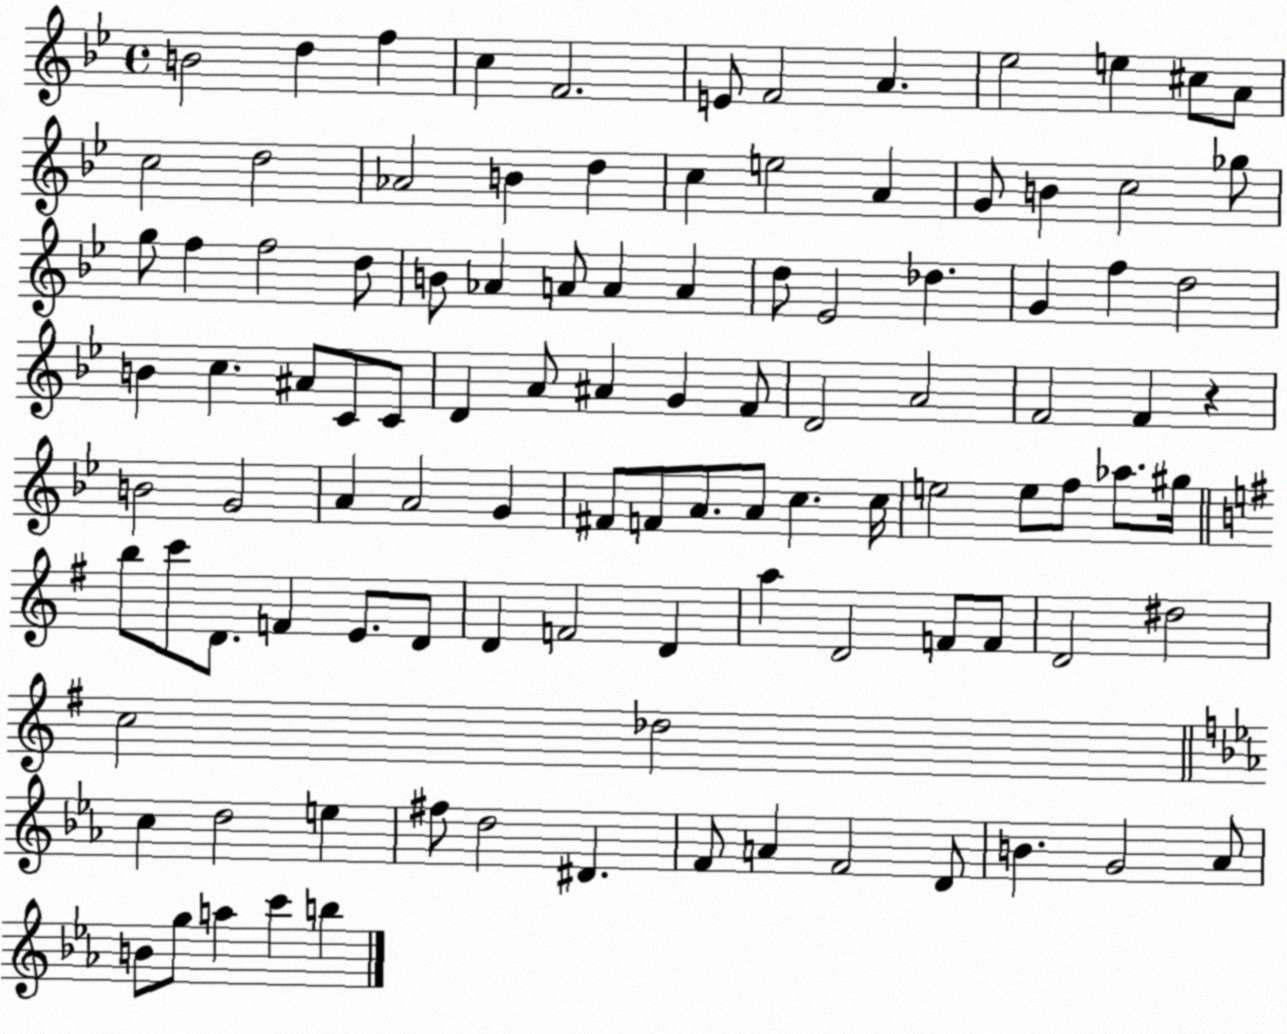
X:1
T:
M:C
L:1/8
K:Bb
=B4 d2 f2 | c2 F6 | =E F4 A3 | e4 =e2 ^c A |
c4 d4 | _A4 =B2 d2 | c2 =e4 A2 | G =B2 c4 _g |
g f2 f4 d | =B _A2 =A =A2 =A2 | d E4 _d3 | G2 f2 d4 |
=B2 c3 ^A C C | D2 A ^A2 G2 F | D4 A4 | F4 F2 z2 |
=B4 G4 | A2 A4 G2 | ^F =F A3/2 A c3 c/2 | =e4 =e f _a3/2 ^g/2 ||
K:G
b c' D3/2 =F2 E3/2 D | D2 =F4 D2 | a2 D4 =F =F | D4 ^d4 |
c4 _d4 ||
K:Cm
c2 d4 =e2 | ^f d4 ^D3 | F =A2 F4 D | =B3 G4 A |
=B g =a2 c'2 =b2 |]